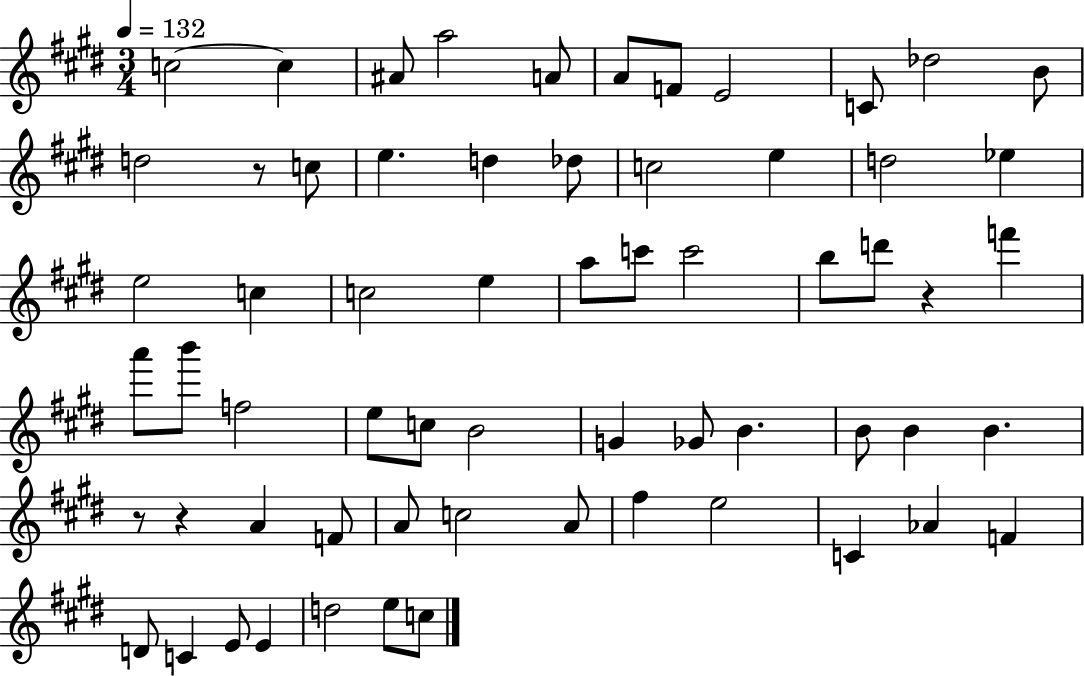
C5/h C5/q A#4/e A5/h A4/e A4/e F4/e E4/h C4/e Db5/h B4/e D5/h R/e C5/e E5/q. D5/q Db5/e C5/h E5/q D5/h Eb5/q E5/h C5/q C5/h E5/q A5/e C6/e C6/h B5/e D6/e R/q F6/q A6/e B6/e F5/h E5/e C5/e B4/h G4/q Gb4/e B4/q. B4/e B4/q B4/q. R/e R/q A4/q F4/e A4/e C5/h A4/e F#5/q E5/h C4/q Ab4/q F4/q D4/e C4/q E4/e E4/q D5/h E5/e C5/e